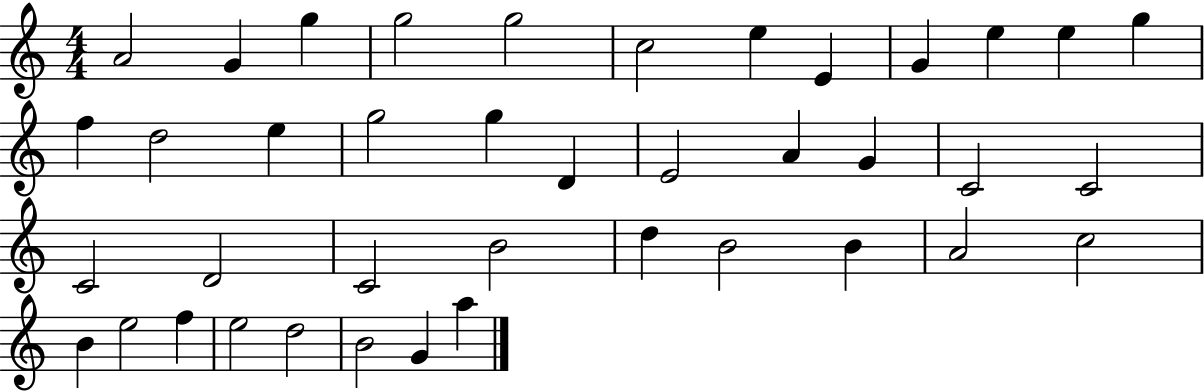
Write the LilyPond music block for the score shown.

{
  \clef treble
  \numericTimeSignature
  \time 4/4
  \key c \major
  a'2 g'4 g''4 | g''2 g''2 | c''2 e''4 e'4 | g'4 e''4 e''4 g''4 | \break f''4 d''2 e''4 | g''2 g''4 d'4 | e'2 a'4 g'4 | c'2 c'2 | \break c'2 d'2 | c'2 b'2 | d''4 b'2 b'4 | a'2 c''2 | \break b'4 e''2 f''4 | e''2 d''2 | b'2 g'4 a''4 | \bar "|."
}